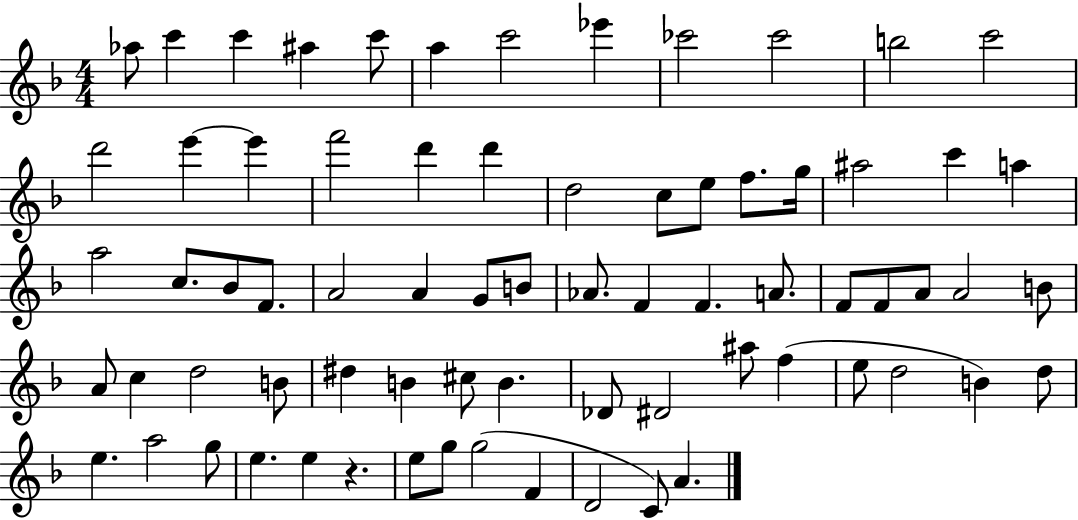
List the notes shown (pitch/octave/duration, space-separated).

Ab5/e C6/q C6/q A#5/q C6/e A5/q C6/h Eb6/q Cb6/h Cb6/h B5/h C6/h D6/h E6/q E6/q F6/h D6/q D6/q D5/h C5/e E5/e F5/e. G5/s A#5/h C6/q A5/q A5/h C5/e. Bb4/e F4/e. A4/h A4/q G4/e B4/e Ab4/e. F4/q F4/q. A4/e. F4/e F4/e A4/e A4/h B4/e A4/e C5/q D5/h B4/e D#5/q B4/q C#5/e B4/q. Db4/e D#4/h A#5/e F5/q E5/e D5/h B4/q D5/e E5/q. A5/h G5/e E5/q. E5/q R/q. E5/e G5/e G5/h F4/q D4/h C4/e A4/q.